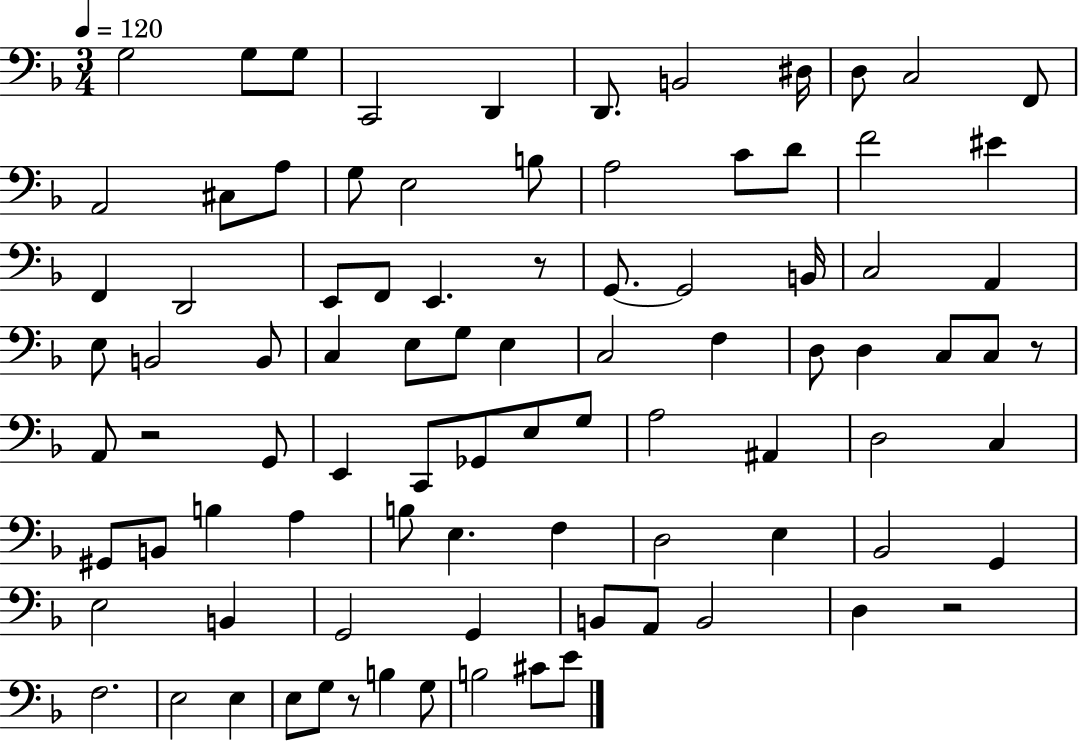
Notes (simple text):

G3/h G3/e G3/e C2/h D2/q D2/e. B2/h D#3/s D3/e C3/h F2/e A2/h C#3/e A3/e G3/e E3/h B3/e A3/h C4/e D4/e F4/h E#4/q F2/q D2/h E2/e F2/e E2/q. R/e G2/e. G2/h B2/s C3/h A2/q E3/e B2/h B2/e C3/q E3/e G3/e E3/q C3/h F3/q D3/e D3/q C3/e C3/e R/e A2/e R/h G2/e E2/q C2/e Gb2/e E3/e G3/e A3/h A#2/q D3/h C3/q G#2/e B2/e B3/q A3/q B3/e E3/q. F3/q D3/h E3/q Bb2/h G2/q E3/h B2/q G2/h G2/q B2/e A2/e B2/h D3/q R/h F3/h. E3/h E3/q E3/e G3/e R/e B3/q G3/e B3/h C#4/e E4/e